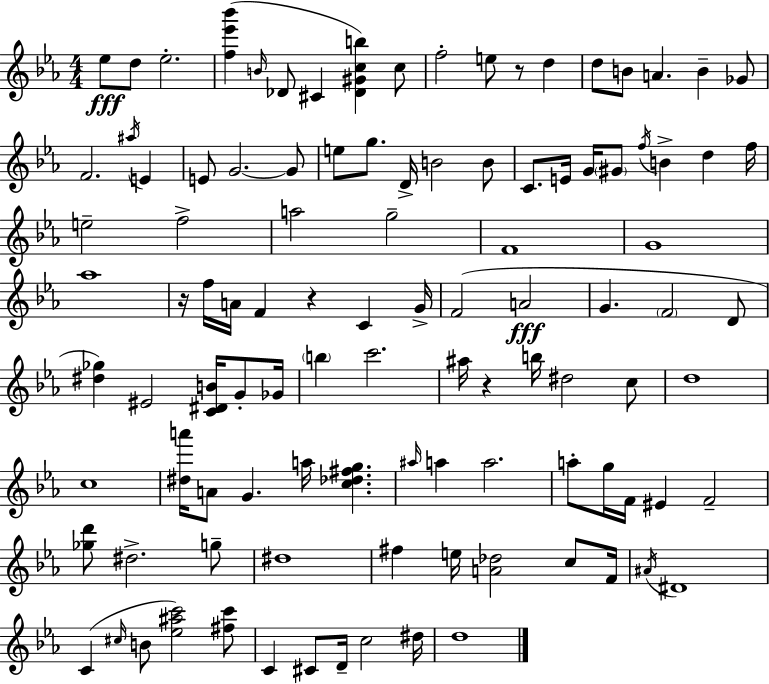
Eb5/e D5/e Eb5/h. [F5,Eb6,Bb6]/q {B4/s} Db4/e C#4/q [Db4,G#4,C5,B5]/q C5/e F5/h E5/e R/e D5/q D5/e B4/e A4/q. B4/q Gb4/e F4/h. {A#5/s} E4/q E4/e G4/h. G4/e E5/e G5/e. D4/s B4/h B4/e C4/e. E4/s G4/s G#4/e {F5/s} B4/q D5/q F5/s E5/h F5/h A5/h G5/h F4/w G4/w Ab5/w R/s F5/s A4/s F4/q R/q C4/q G4/s F4/h A4/h G4/q. F4/h D4/e [D#5,Gb5]/q E#4/h [C4,D#4,B4]/s G4/e Gb4/s B5/q C6/h. A#5/s R/q B5/s D#5/h C5/e D5/w C5/w [D#5,A6]/s A4/e G4/q. A5/s [C5,Db5,F#5,G5]/q. {A#5/s} A5/q A5/h. A5/e G5/s F4/s E#4/q F4/h [Gb5,D6]/e D#5/h. G5/e D#5/w F#5/q E5/s [A4,Db5]/h C5/e F4/s {A#4/s} D#4/w C4/q {C#5/s} B4/e [Eb5,A#5,C6]/h [F#5,C6]/e C4/q C#4/e D4/s C5/h D#5/s D5/w